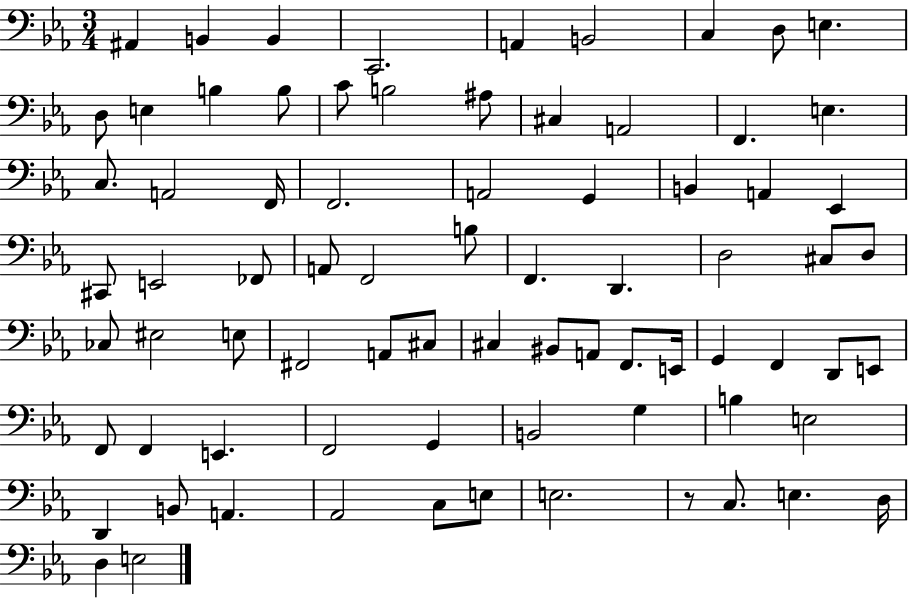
A#2/q B2/q B2/q C2/h. A2/q B2/h C3/q D3/e E3/q. D3/e E3/q B3/q B3/e C4/e B3/h A#3/e C#3/q A2/h F2/q. E3/q. C3/e. A2/h F2/s F2/h. A2/h G2/q B2/q A2/q Eb2/q C#2/e E2/h Fb2/e A2/e F2/h B3/e F2/q. D2/q. D3/h C#3/e D3/e Cb3/e E#3/h E3/e F#2/h A2/e C#3/e C#3/q B#2/e A2/e F2/e. E2/s G2/q F2/q D2/e E2/e F2/e F2/q E2/q. F2/h G2/q B2/h G3/q B3/q E3/h D2/q B2/e A2/q. Ab2/h C3/e E3/e E3/h. R/e C3/e. E3/q. D3/s D3/q E3/h